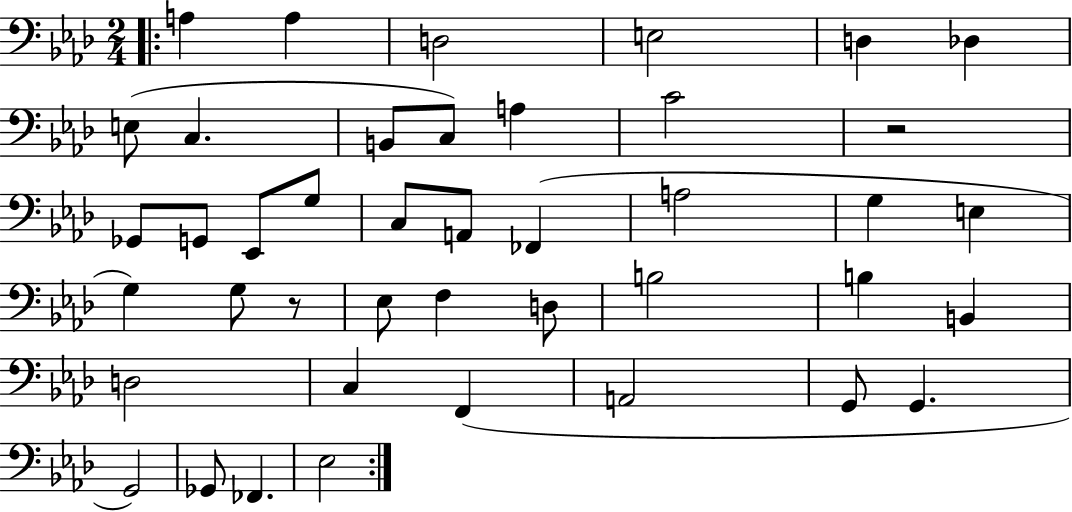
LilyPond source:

{
  \clef bass
  \numericTimeSignature
  \time 2/4
  \key aes \major
  \repeat volta 2 { \bar ".|:" a4 a4 | d2 | e2 | d4 des4 | \break e8( c4. | b,8 c8) a4 | c'2 | r2 | \break ges,8 g,8 ees,8 g8 | c8 a,8 fes,4( | a2 | g4 e4 | \break g4) g8 r8 | ees8 f4 d8 | b2 | b4 b,4 | \break d2 | c4 f,4( | a,2 | g,8 g,4. | \break g,2) | ges,8 fes,4. | ees2 | }
}